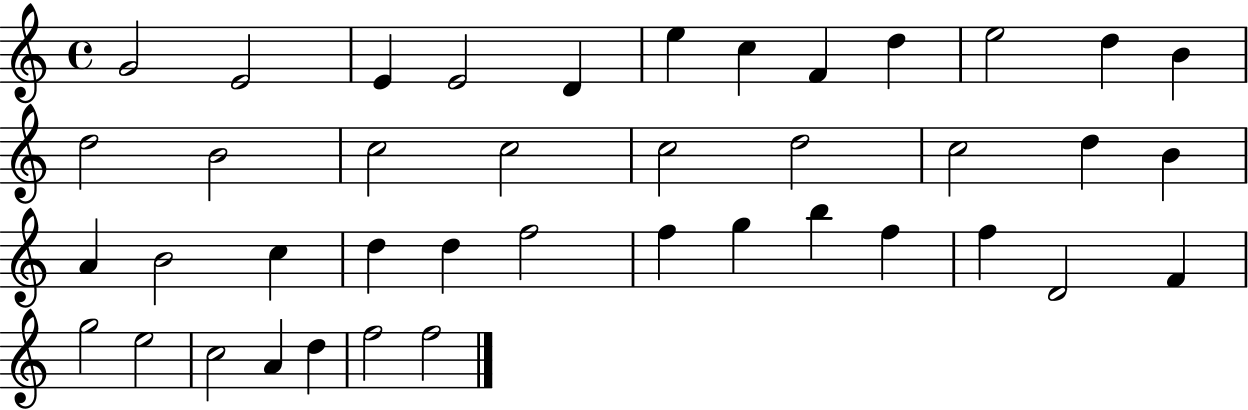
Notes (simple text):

G4/h E4/h E4/q E4/h D4/q E5/q C5/q F4/q D5/q E5/h D5/q B4/q D5/h B4/h C5/h C5/h C5/h D5/h C5/h D5/q B4/q A4/q B4/h C5/q D5/q D5/q F5/h F5/q G5/q B5/q F5/q F5/q D4/h F4/q G5/h E5/h C5/h A4/q D5/q F5/h F5/h